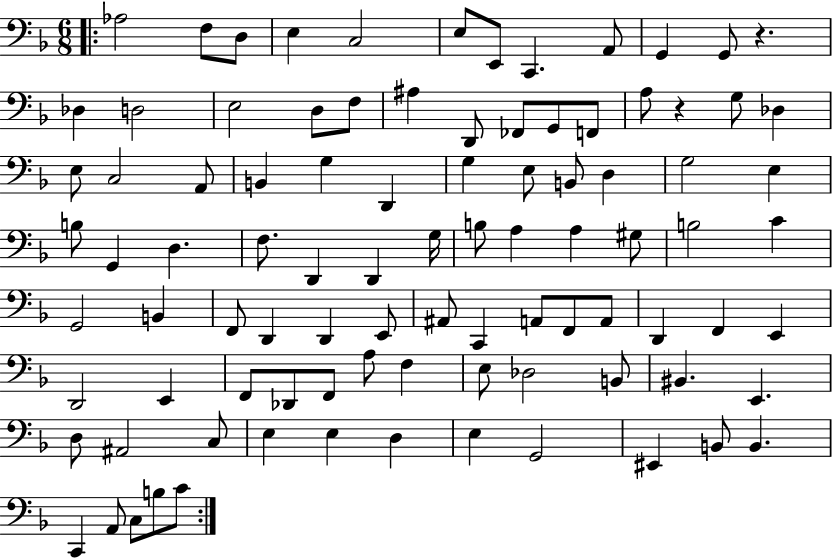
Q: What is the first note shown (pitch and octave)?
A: Ab3